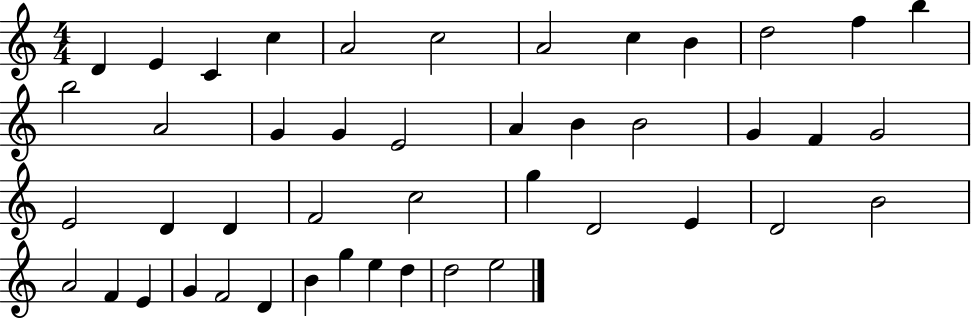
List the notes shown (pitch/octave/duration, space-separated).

D4/q E4/q C4/q C5/q A4/h C5/h A4/h C5/q B4/q D5/h F5/q B5/q B5/h A4/h G4/q G4/q E4/h A4/q B4/q B4/h G4/q F4/q G4/h E4/h D4/q D4/q F4/h C5/h G5/q D4/h E4/q D4/h B4/h A4/h F4/q E4/q G4/q F4/h D4/q B4/q G5/q E5/q D5/q D5/h E5/h